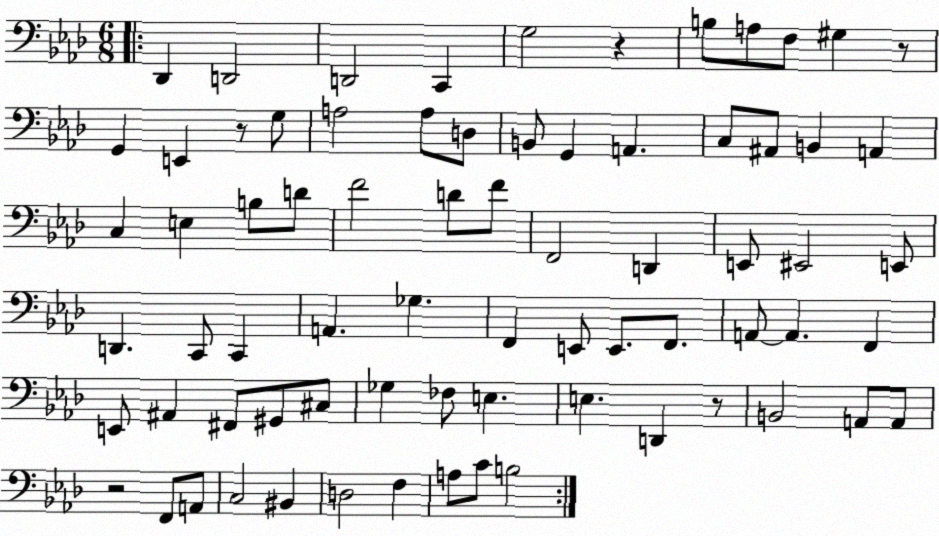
X:1
T:
M:6/8
L:1/8
K:Ab clef=bass
|: D,,2 =D,,4 | =D,,4 C,,2 | G,4 z2 | =B, =A, F, ^G,2 z |
G,,2 =E,,2 z G, | =A,4 =A, =D, | =B,, G,,2 =A,,3 | C, ^A,, =B,,2 =A,,2 |
C,2 =E,2 =B, =D | F4 =D F | F,,4 =D,,2 | =E,, ^E,,4 =E,, |
=D,,3 C,, C,,2 | =A,,3 _G,3 | F,,2 =E,, =E,,3/2 F,,3/2 | =A,,- =A,,3 F,,2 |
=E,, ^A,,2 ^F,, ^G,, ^C, | _G,2 _F, =E,3 | =E,3 =D,,2 z | =B,,4 =A,, =A,, |
z4 F,, =A,, | C,4 ^B,,2 | =D,4 F,2 | =A, C =B,4 :|